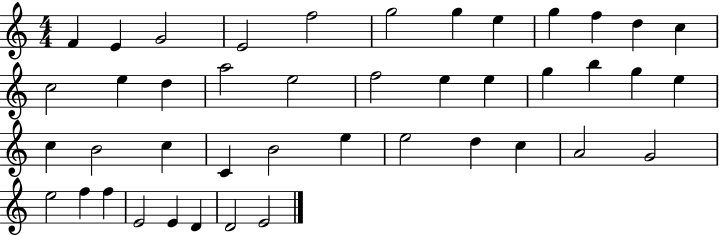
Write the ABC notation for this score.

X:1
T:
M:4/4
L:1/8
K:C
F2 E2 G4 | E4 f4 | g4 g2 e2 | g2 f2 d2 c2 |
c4 e2 d2 | a4 e4 | f4 e2 e2 | g2 b2 g2 e2 |
c2 B4 c2 | C2 B4 e2 | e4 d2 c2 | A4 G4 |
e4 f2 f2 | E4 E2 D2 | D4 E4 |]